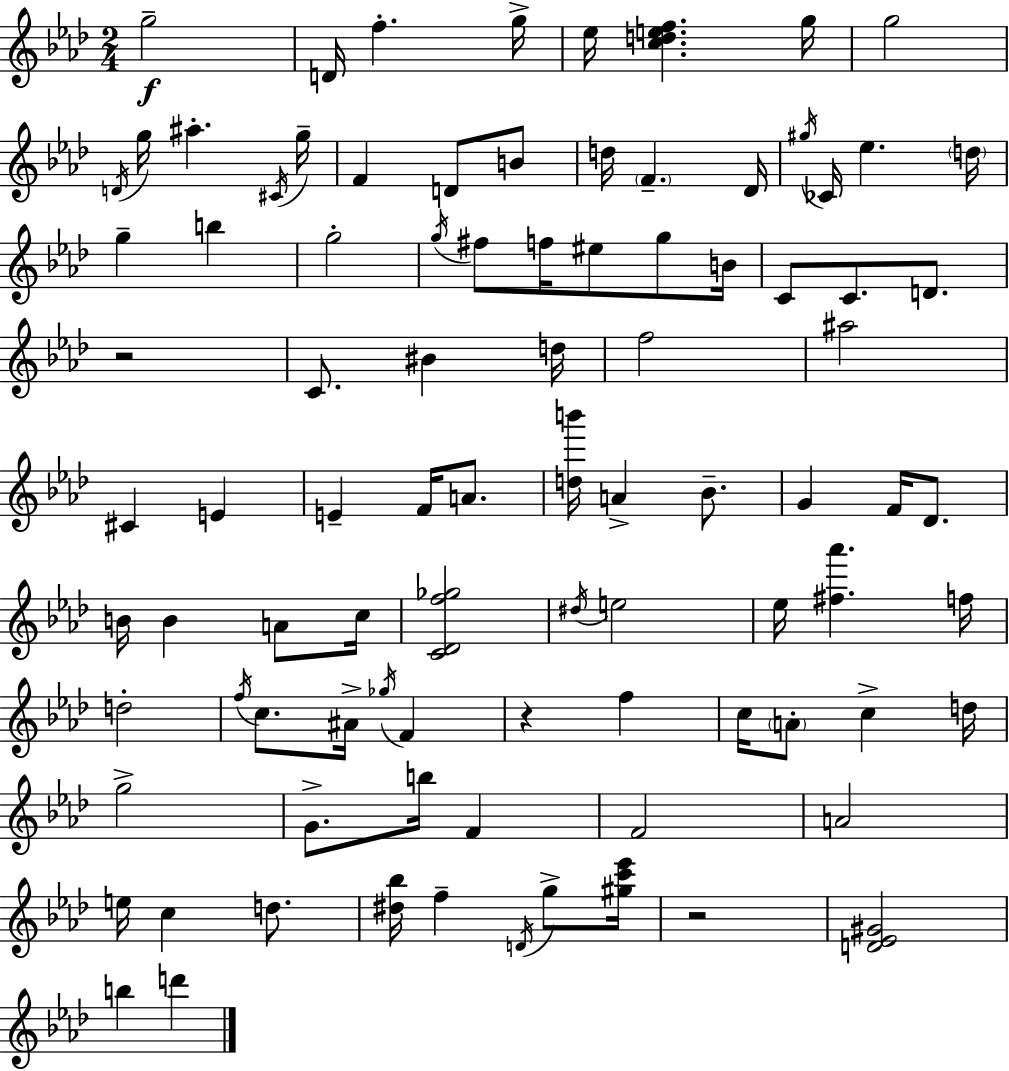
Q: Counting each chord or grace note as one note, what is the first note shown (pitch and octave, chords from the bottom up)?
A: G5